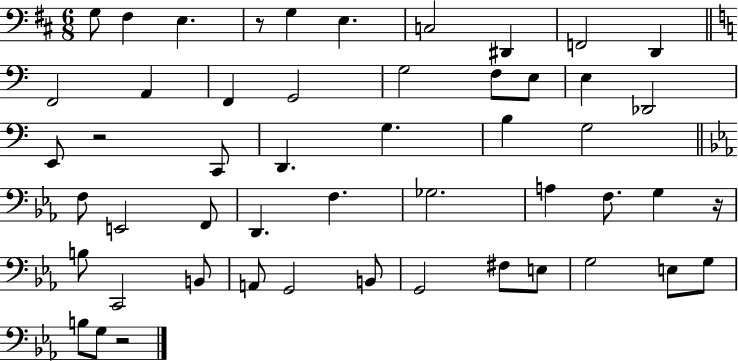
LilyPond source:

{
  \clef bass
  \numericTimeSignature
  \time 6/8
  \key d \major
  g8 fis4 e4. | r8 g4 e4. | c2 dis,4 | f,2 d,4 | \break \bar "||" \break \key c \major f,2 a,4 | f,4 g,2 | g2 f8 e8 | e4 des,2 | \break e,8 r2 c,8 | d,4. g4. | b4 g2 | \bar "||" \break \key c \minor f8 e,2 f,8 | d,4. f4. | ges2. | a4 f8. g4 r16 | \break b8 c,2 b,8 | a,8 g,2 b,8 | g,2 fis8 e8 | g2 e8 g8 | \break b8 g8 r2 | \bar "|."
}